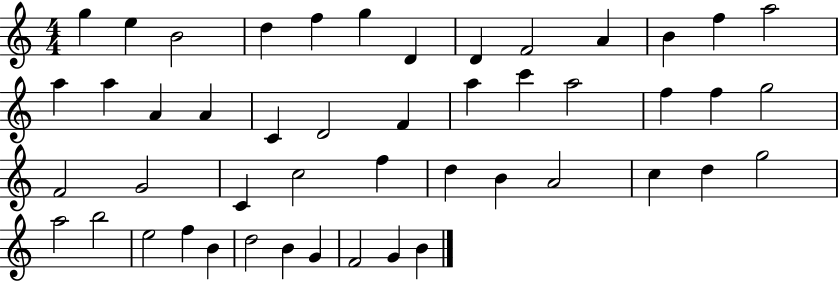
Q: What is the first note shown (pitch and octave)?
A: G5